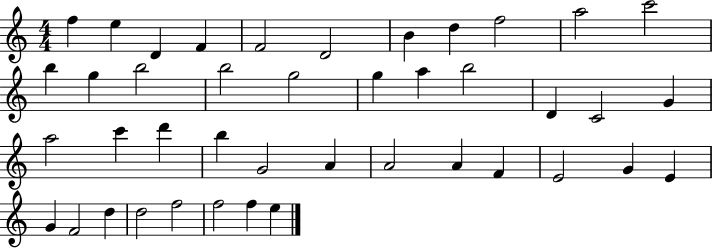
F5/q E5/q D4/q F4/q F4/h D4/h B4/q D5/q F5/h A5/h C6/h B5/q G5/q B5/h B5/h G5/h G5/q A5/q B5/h D4/q C4/h G4/q A5/h C6/q D6/q B5/q G4/h A4/q A4/h A4/q F4/q E4/h G4/q E4/q G4/q F4/h D5/q D5/h F5/h F5/h F5/q E5/q